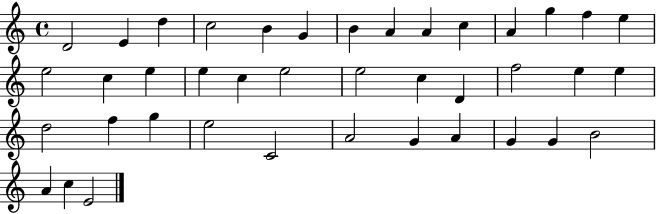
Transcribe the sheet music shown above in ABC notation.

X:1
T:
M:C
L:1/8
K:C
D4 E2 d2 | c4 B2 G2 | B2 A2 A2 c2 | A2 g2 f2 e2 |
e4 c2 e2 | e2 c2 e4 | e4 c2 D2 | f4 e2 e2 |
d4 f2 g2 | e4 C4 | A4 G2 A2 | G2 G2 B4 |
A2 c2 E4 |]